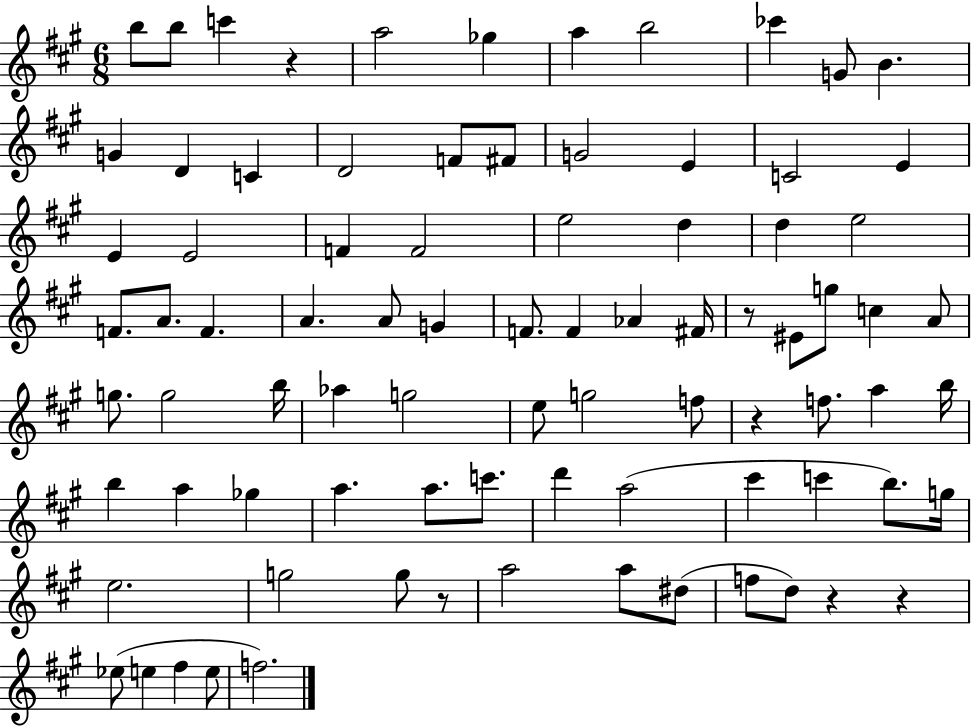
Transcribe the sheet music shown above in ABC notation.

X:1
T:
M:6/8
L:1/8
K:A
b b =c'2 z2 | a4 _g2 | a2 b4 | _c'2 =G B3 |
=G2 D2 =C2 | D4 =F ^F | =G4 E2 | =C4 E2 |
E2 E4 | =F2 =F4 | e4 d2 | d2 e4 |
=F3/2 A3/2 =F3 | A3 A =G2 | =F3/2 =F2 _A2 ^F/2 | z ^E =g =c2 A |
=g3/2 =g4 b/2 | _a2 =g4 | e =g4 =f | z2 =f3/2 a2 b/2 |
b2 a2 _g2 | a3 a3/2 =c'3/2 | d'2 (a4 | c'2 =c'2 b3/2) =g/2 |
e6 | =g4 =g z | a4 a (^d | =f d) z2 z2 |
(_e =e2 f2 =e | =f6) |]